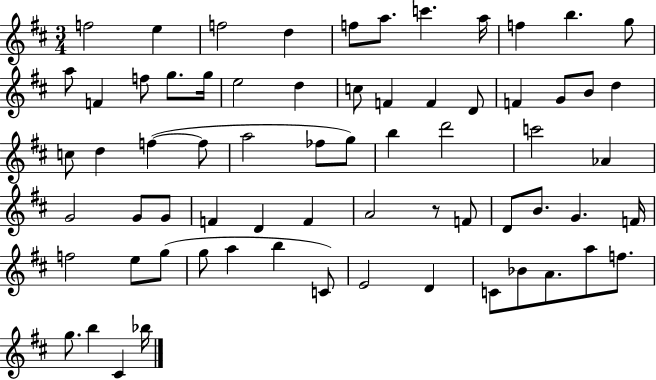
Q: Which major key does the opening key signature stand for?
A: D major